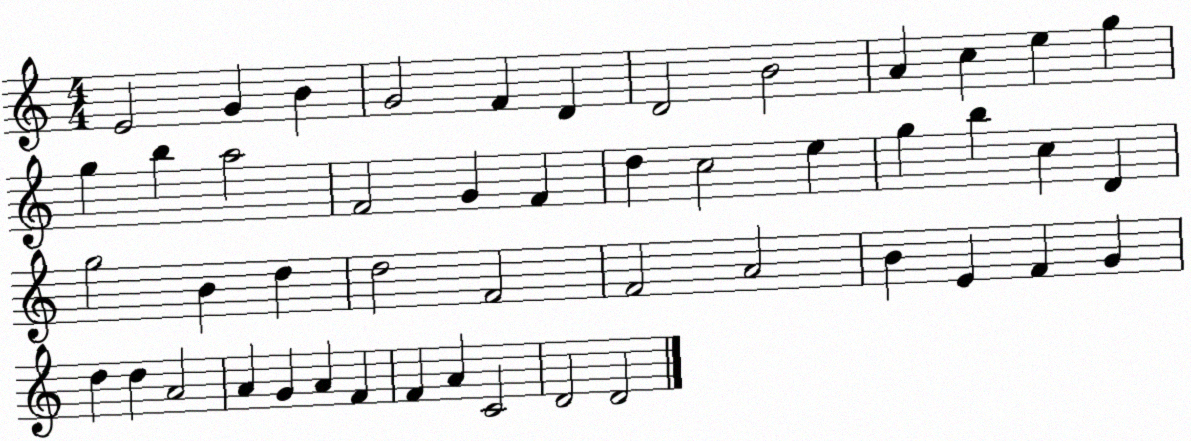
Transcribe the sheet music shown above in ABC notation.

X:1
T:
M:4/4
L:1/8
K:C
E4 G2 B2 | G4 F2 D2 | D4 B4 | A2 c2 e2 g2 |
g2 b2 a4 | F4 G2 F2 | d2 c4 e2 | g2 b2 c2 D2 |
g4 B2 d2 | d4 F4 | F4 A4 | B2 E2 F2 G2 |
d2 d2 A4 | A2 G2 A2 F2 | F2 A2 C4 | D4 D4 |]